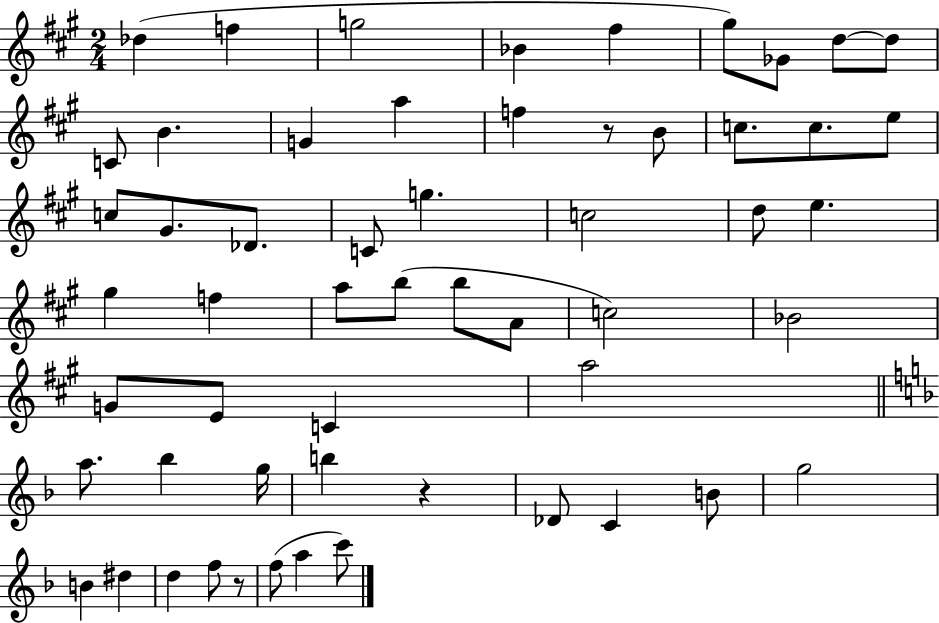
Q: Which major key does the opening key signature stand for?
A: A major